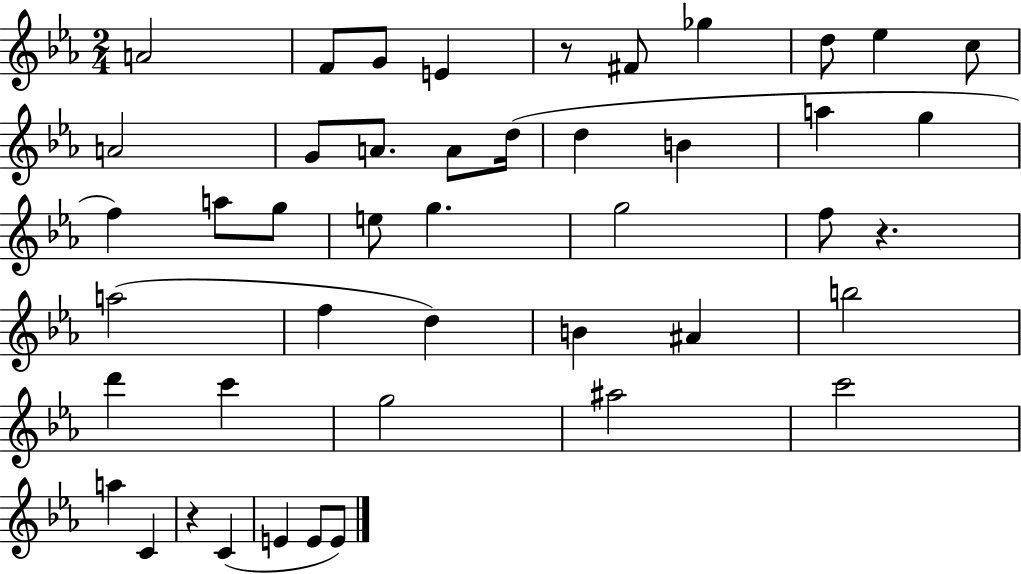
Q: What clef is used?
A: treble